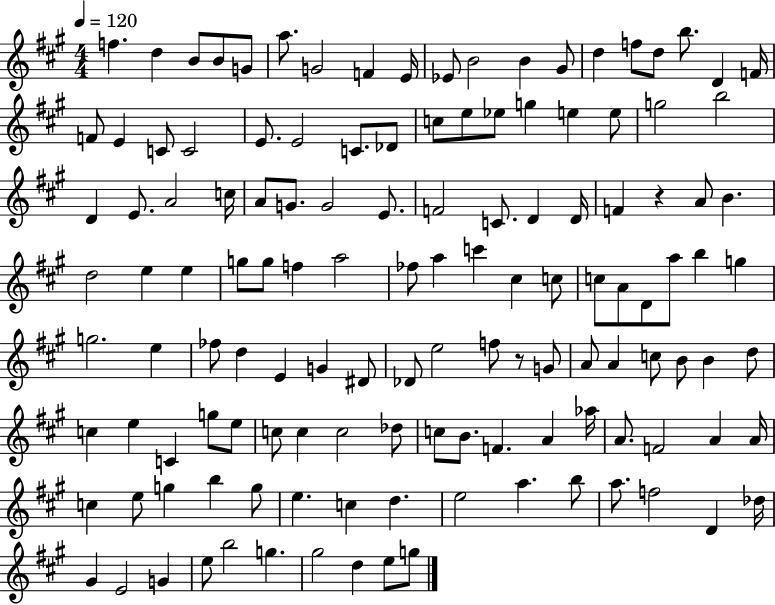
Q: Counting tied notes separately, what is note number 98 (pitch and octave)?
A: A4